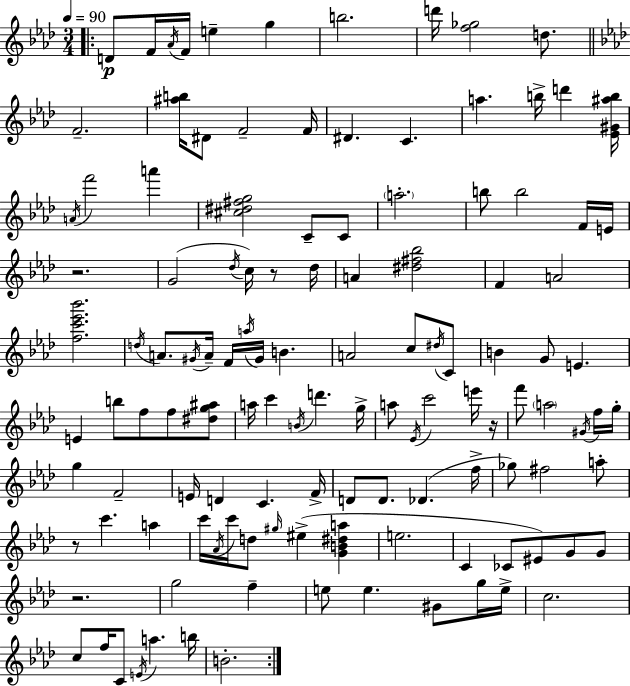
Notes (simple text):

D4/e F4/s {Ab4/s} F4/s E5/q G5/q B5/h. D6/s [F5,Gb5]/h D5/e. F4/h. [A#5,B5]/s D#4/e F4/h F4/s D#4/q. C4/q. A5/q. B5/s D6/q [Eb4,G#4,A#5,B5]/s {A4/s} F6/h A6/q [C#5,D#5,F#5,G5]/h C4/e C4/e A5/h. B5/e B5/h F4/s E4/s R/h. G4/h {Db5/s} C5/s R/e Db5/s A4/q [D#5,F#5,Bb5]/h F4/q A4/h [F5,C6,Eb6,Bb6]/h. {D5/s} A4/e. {G#4/s} A4/s F4/s {A5/s} G#4/s B4/q. A4/h C5/e {D#5/s} C4/e B4/q G4/e E4/q. E4/q B5/e F5/e F5/e [D#5,G5,A#5]/e A5/s C6/q {B4/s} D6/q. G5/s A5/e {Eb4/s} C6/h E6/s R/s F6/e A5/h {G#4/s} F5/s G5/s G5/q F4/h E4/s D4/q C4/q. F4/s D4/e D4/e. Db4/q. F5/s Gb5/e F#5/h A5/e R/e C6/q. A5/q C6/s {Ab4/s} C6/s D5/e {G#5/s} E#5/q [G4,B4,D#5,A5]/q E5/h. C4/q Cb4/e E#4/e G4/e G4/e R/h. G5/h F5/q E5/e E5/q. G#4/e G5/s E5/s C5/h. C5/e F5/s C4/e {E4/s} A5/q. B5/s B4/h.